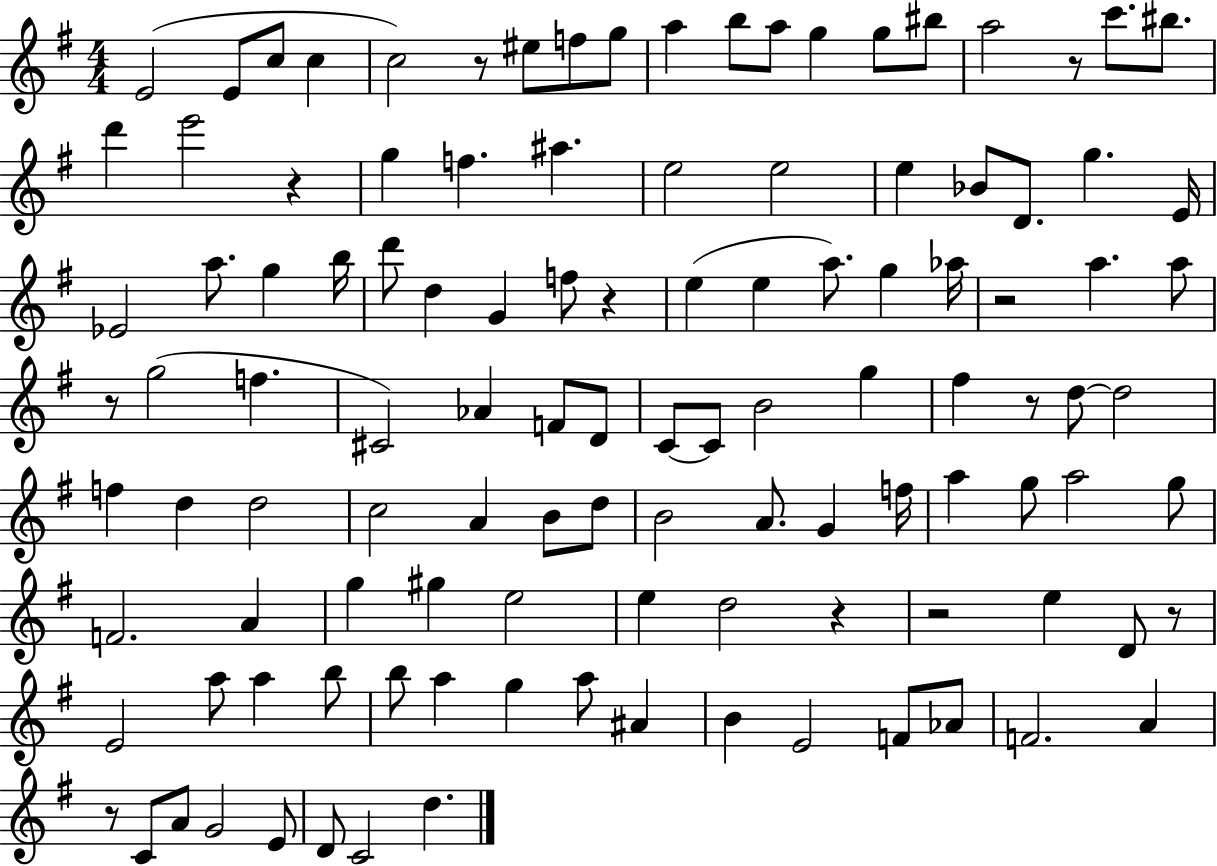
X:1
T:
M:4/4
L:1/8
K:G
(E4 E c c2 | c4) z ^e =f g | a2 b a g2 g ^b | a4 z c'3/2 ^b3/2 |
d'2 e'4 z2 | g2 =f3 ^a3 | e4 e4 | e2 _B D3/2 g3 E/2 |
_E4 a3/2 g2 b/2 | d' d2 G2 =f z2 | (e2 e2 a3/2) g2 _a/2 | z4 a3 a |
z (g4 =f3 | ^C4) _A2 =F D | C- C B4 g2 | f2 z d- d4 |
=f2 d2 d4 | c4 A2 B d | B4 A3/2 G2 =f/2 | a2 g a4 g |
=F6 A2 | g2 ^g2 e4 | e2 d4 z2 | z4 e2 D z |
E4 a a2 b | b a2 g2 a ^A2 | B2 E4 =F _A | =F6 A2 |
z C A G4 E | D C4 d3 |]